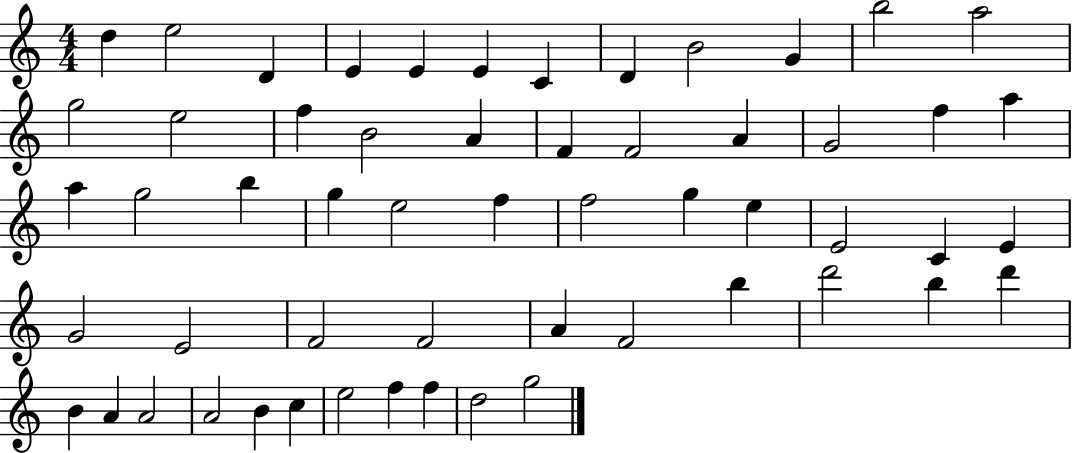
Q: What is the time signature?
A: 4/4